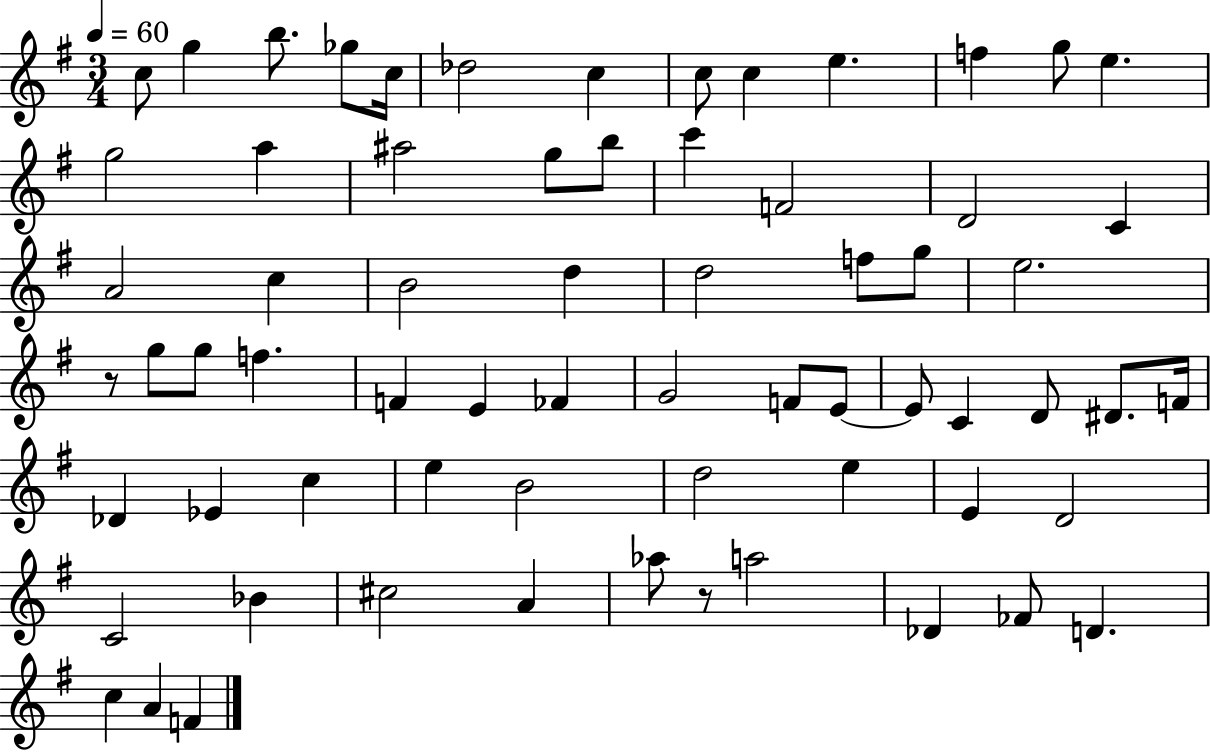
C5/e G5/q B5/e. Gb5/e C5/s Db5/h C5/q C5/e C5/q E5/q. F5/q G5/e E5/q. G5/h A5/q A#5/h G5/e B5/e C6/q F4/h D4/h C4/q A4/h C5/q B4/h D5/q D5/h F5/e G5/e E5/h. R/e G5/e G5/e F5/q. F4/q E4/q Fb4/q G4/h F4/e E4/e E4/e C4/q D4/e D#4/e. F4/s Db4/q Eb4/q C5/q E5/q B4/h D5/h E5/q E4/q D4/h C4/h Bb4/q C#5/h A4/q Ab5/e R/e A5/h Db4/q Fb4/e D4/q. C5/q A4/q F4/q